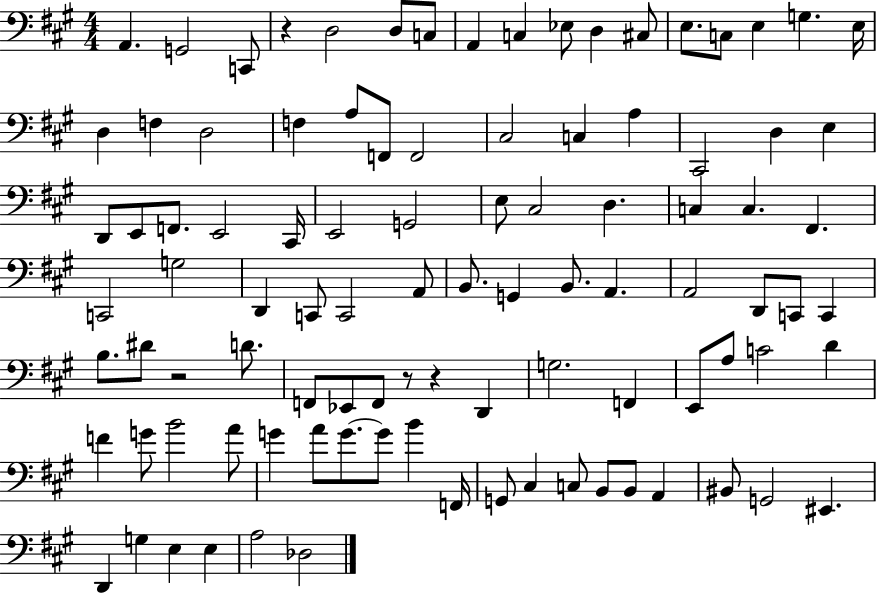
{
  \clef bass
  \numericTimeSignature
  \time 4/4
  \key a \major
  a,4. g,2 c,8 | r4 d2 d8 c8 | a,4 c4 ees8 d4 cis8 | e8. c8 e4 g4. e16 | \break d4 f4 d2 | f4 a8 f,8 f,2 | cis2 c4 a4 | cis,2 d4 e4 | \break d,8 e,8 f,8. e,2 cis,16 | e,2 g,2 | e8 cis2 d4. | c4 c4. fis,4. | \break c,2 g2 | d,4 c,8 c,2 a,8 | b,8. g,4 b,8. a,4. | a,2 d,8 c,8 c,4 | \break b8. dis'8 r2 d'8. | f,8 ees,8 f,8 r8 r4 d,4 | g2. f,4 | e,8 a8 c'2 d'4 | \break f'4 g'8 b'2 a'8 | g'4 a'8 g'8.~ g'8 b'4 f,16 | g,8 cis4 c8 b,8 b,8 a,4 | bis,8 g,2 eis,4. | \break d,4 g4 e4 e4 | a2 des2 | \bar "|."
}